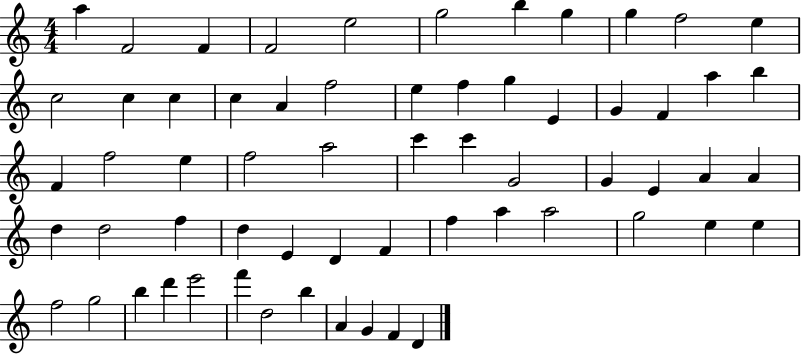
{
  \clef treble
  \numericTimeSignature
  \time 4/4
  \key c \major
  a''4 f'2 f'4 | f'2 e''2 | g''2 b''4 g''4 | g''4 f''2 e''4 | \break c''2 c''4 c''4 | c''4 a'4 f''2 | e''4 f''4 g''4 e'4 | g'4 f'4 a''4 b''4 | \break f'4 f''2 e''4 | f''2 a''2 | c'''4 c'''4 g'2 | g'4 e'4 a'4 a'4 | \break d''4 d''2 f''4 | d''4 e'4 d'4 f'4 | f''4 a''4 a''2 | g''2 e''4 e''4 | \break f''2 g''2 | b''4 d'''4 e'''2 | f'''4 d''2 b''4 | a'4 g'4 f'4 d'4 | \break \bar "|."
}